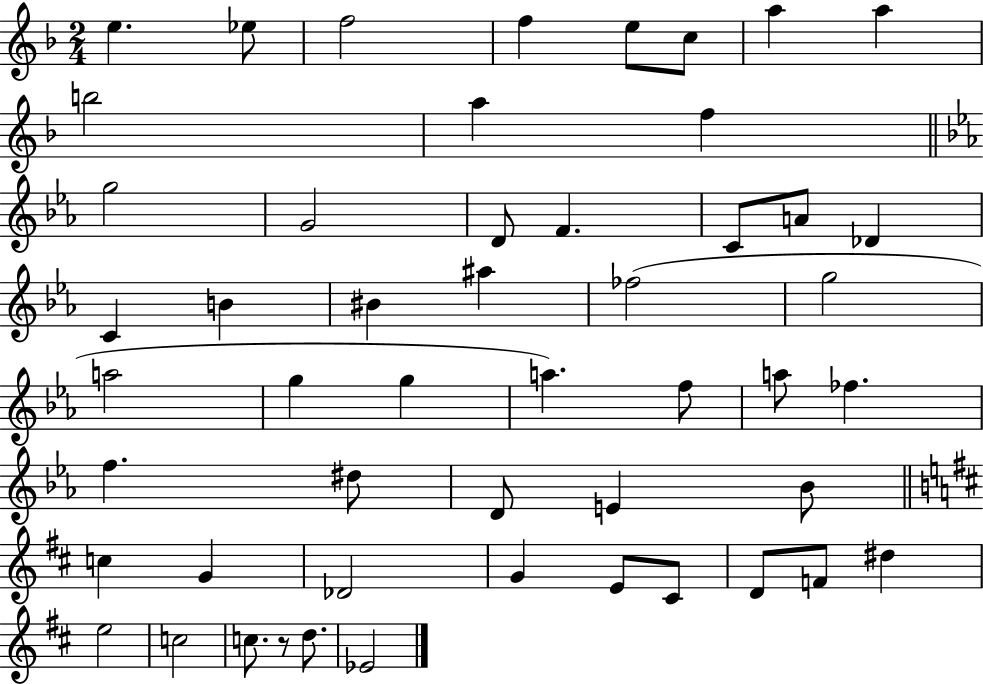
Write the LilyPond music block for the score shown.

{
  \clef treble
  \numericTimeSignature
  \time 2/4
  \key f \major
  e''4. ees''8 | f''2 | f''4 e''8 c''8 | a''4 a''4 | \break b''2 | a''4 f''4 | \bar "||" \break \key c \minor g''2 | g'2 | d'8 f'4. | c'8 a'8 des'4 | \break c'4 b'4 | bis'4 ais''4 | fes''2( | g''2 | \break a''2 | g''4 g''4 | a''4.) f''8 | a''8 fes''4. | \break f''4. dis''8 | d'8 e'4 bes'8 | \bar "||" \break \key d \major c''4 g'4 | des'2 | g'4 e'8 cis'8 | d'8 f'8 dis''4 | \break e''2 | c''2 | c''8. r8 d''8. | ees'2 | \break \bar "|."
}